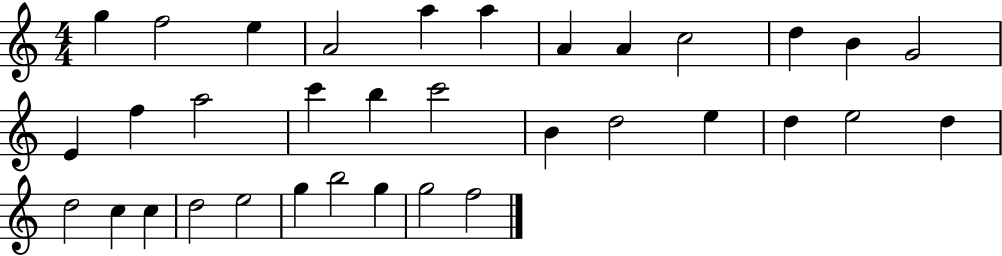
{
  \clef treble
  \numericTimeSignature
  \time 4/4
  \key c \major
  g''4 f''2 e''4 | a'2 a''4 a''4 | a'4 a'4 c''2 | d''4 b'4 g'2 | \break e'4 f''4 a''2 | c'''4 b''4 c'''2 | b'4 d''2 e''4 | d''4 e''2 d''4 | \break d''2 c''4 c''4 | d''2 e''2 | g''4 b''2 g''4 | g''2 f''2 | \break \bar "|."
}